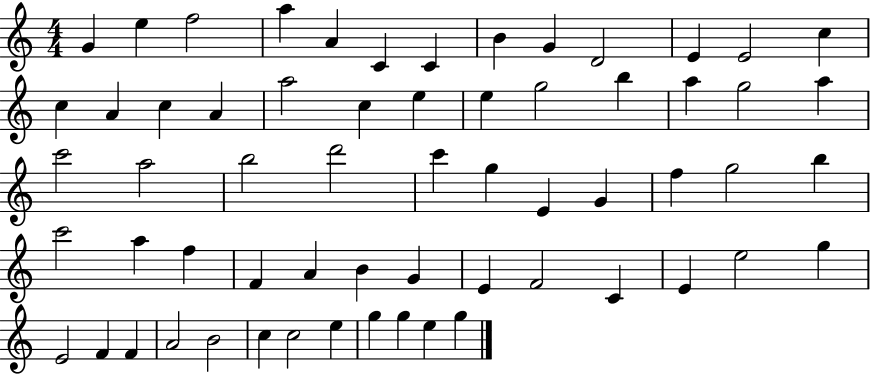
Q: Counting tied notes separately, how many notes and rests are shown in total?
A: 62